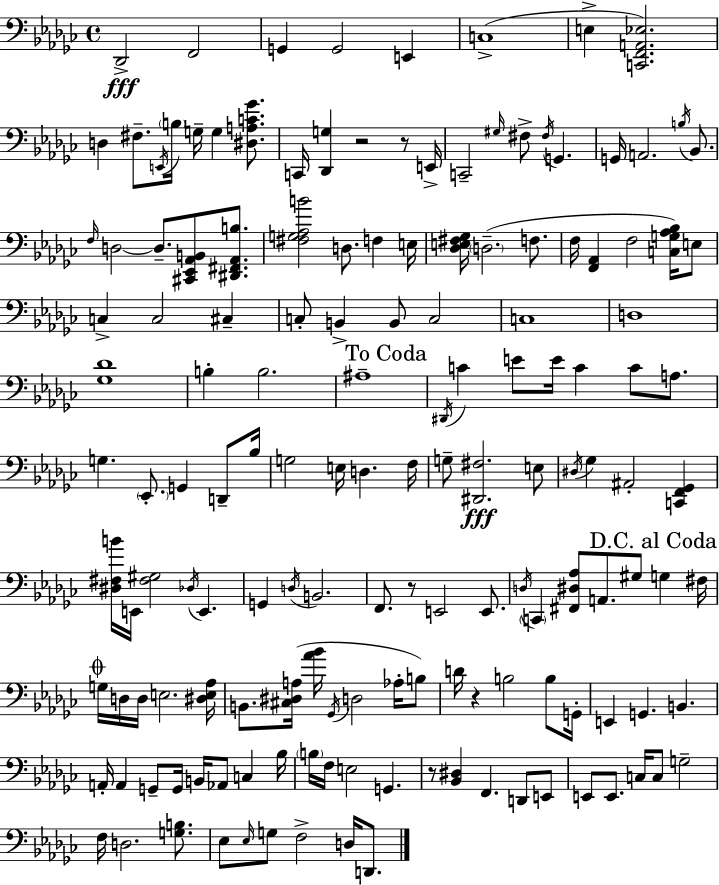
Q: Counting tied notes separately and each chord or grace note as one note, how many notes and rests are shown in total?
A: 152